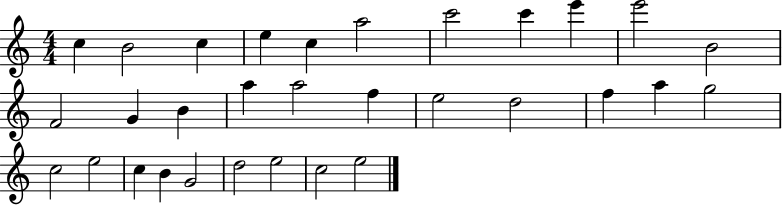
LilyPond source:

{
  \clef treble
  \numericTimeSignature
  \time 4/4
  \key c \major
  c''4 b'2 c''4 | e''4 c''4 a''2 | c'''2 c'''4 e'''4 | e'''2 b'2 | \break f'2 g'4 b'4 | a''4 a''2 f''4 | e''2 d''2 | f''4 a''4 g''2 | \break c''2 e''2 | c''4 b'4 g'2 | d''2 e''2 | c''2 e''2 | \break \bar "|."
}